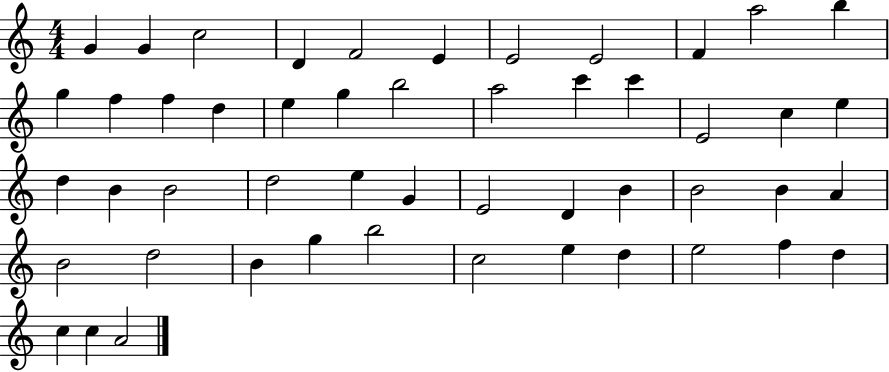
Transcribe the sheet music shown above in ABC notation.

X:1
T:
M:4/4
L:1/8
K:C
G2 G2 c4 | D2 F4 E2 | E4 E4 | F2 a4 b2 |
g2 f2 f2 d2 | e2 g2 b4 | a4 c'2 c'2 | E4 c2 e2 |
d2 B2 B4 | d4 e2 G2 | E4 D2 B2 | B4 B2 A2 |
B4 d4 | B2 g2 b4 | c4 e2 d2 | e4 f2 d2 |
c2 c2 A4 |]